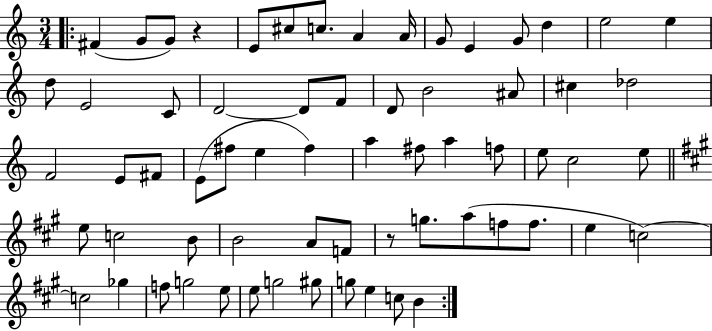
F#4/q G4/e G4/e R/q E4/e C#5/e C5/e. A4/q A4/s G4/e E4/q G4/e D5/q E5/h E5/q D5/e E4/h C4/e D4/h D4/e F4/e D4/e B4/h A#4/e C#5/q Db5/h F4/h E4/e F#4/e E4/e F#5/e E5/q F#5/q A5/q F#5/e A5/q F5/e E5/e C5/h E5/e E5/e C5/h B4/e B4/h A4/e F4/e R/e G5/e. A5/e F5/e F5/e. E5/q C5/h C5/h Gb5/q F5/e G5/h E5/e E5/e G5/h G#5/e G5/e E5/q C5/e B4/q